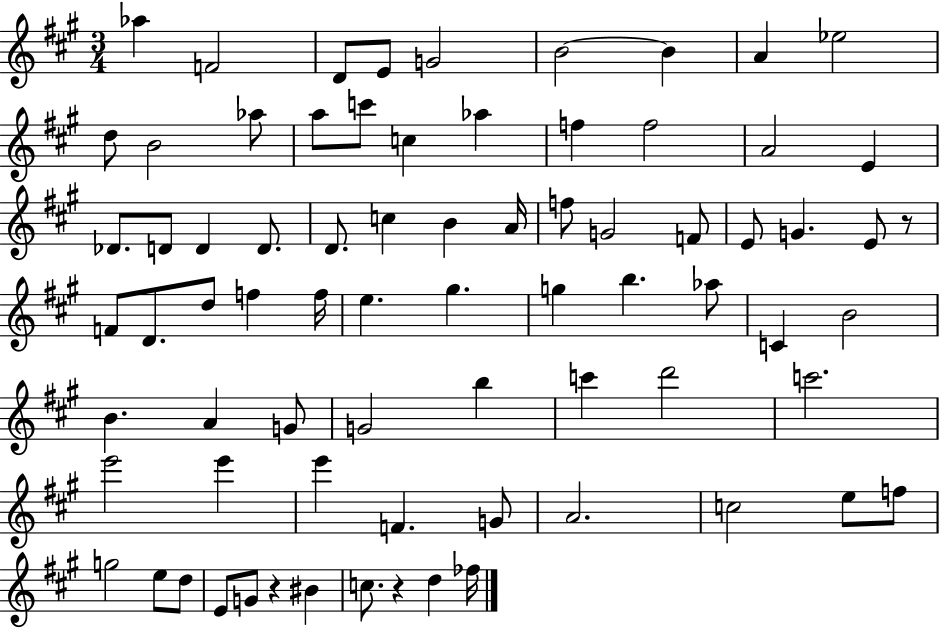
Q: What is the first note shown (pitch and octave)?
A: Ab5